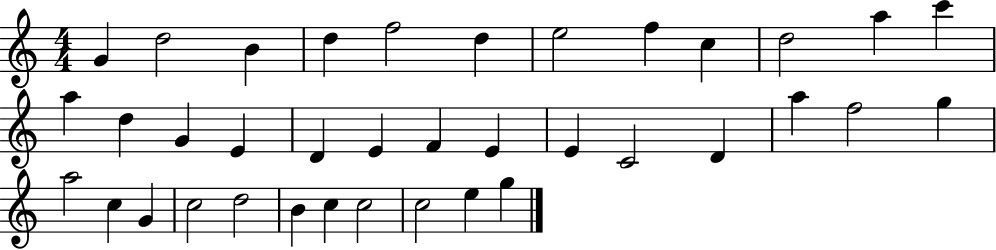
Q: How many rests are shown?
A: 0